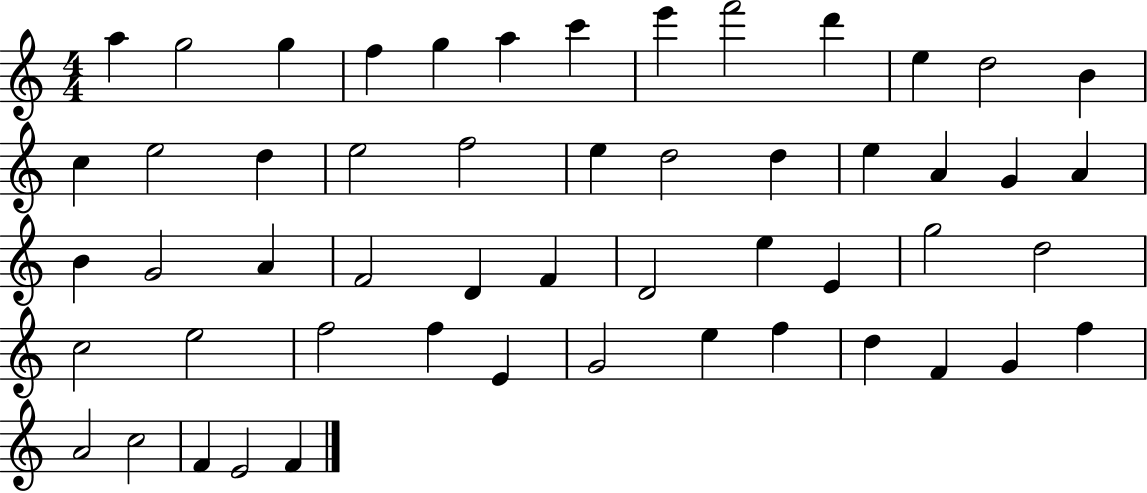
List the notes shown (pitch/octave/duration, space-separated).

A5/q G5/h G5/q F5/q G5/q A5/q C6/q E6/q F6/h D6/q E5/q D5/h B4/q C5/q E5/h D5/q E5/h F5/h E5/q D5/h D5/q E5/q A4/q G4/q A4/q B4/q G4/h A4/q F4/h D4/q F4/q D4/h E5/q E4/q G5/h D5/h C5/h E5/h F5/h F5/q E4/q G4/h E5/q F5/q D5/q F4/q G4/q F5/q A4/h C5/h F4/q E4/h F4/q